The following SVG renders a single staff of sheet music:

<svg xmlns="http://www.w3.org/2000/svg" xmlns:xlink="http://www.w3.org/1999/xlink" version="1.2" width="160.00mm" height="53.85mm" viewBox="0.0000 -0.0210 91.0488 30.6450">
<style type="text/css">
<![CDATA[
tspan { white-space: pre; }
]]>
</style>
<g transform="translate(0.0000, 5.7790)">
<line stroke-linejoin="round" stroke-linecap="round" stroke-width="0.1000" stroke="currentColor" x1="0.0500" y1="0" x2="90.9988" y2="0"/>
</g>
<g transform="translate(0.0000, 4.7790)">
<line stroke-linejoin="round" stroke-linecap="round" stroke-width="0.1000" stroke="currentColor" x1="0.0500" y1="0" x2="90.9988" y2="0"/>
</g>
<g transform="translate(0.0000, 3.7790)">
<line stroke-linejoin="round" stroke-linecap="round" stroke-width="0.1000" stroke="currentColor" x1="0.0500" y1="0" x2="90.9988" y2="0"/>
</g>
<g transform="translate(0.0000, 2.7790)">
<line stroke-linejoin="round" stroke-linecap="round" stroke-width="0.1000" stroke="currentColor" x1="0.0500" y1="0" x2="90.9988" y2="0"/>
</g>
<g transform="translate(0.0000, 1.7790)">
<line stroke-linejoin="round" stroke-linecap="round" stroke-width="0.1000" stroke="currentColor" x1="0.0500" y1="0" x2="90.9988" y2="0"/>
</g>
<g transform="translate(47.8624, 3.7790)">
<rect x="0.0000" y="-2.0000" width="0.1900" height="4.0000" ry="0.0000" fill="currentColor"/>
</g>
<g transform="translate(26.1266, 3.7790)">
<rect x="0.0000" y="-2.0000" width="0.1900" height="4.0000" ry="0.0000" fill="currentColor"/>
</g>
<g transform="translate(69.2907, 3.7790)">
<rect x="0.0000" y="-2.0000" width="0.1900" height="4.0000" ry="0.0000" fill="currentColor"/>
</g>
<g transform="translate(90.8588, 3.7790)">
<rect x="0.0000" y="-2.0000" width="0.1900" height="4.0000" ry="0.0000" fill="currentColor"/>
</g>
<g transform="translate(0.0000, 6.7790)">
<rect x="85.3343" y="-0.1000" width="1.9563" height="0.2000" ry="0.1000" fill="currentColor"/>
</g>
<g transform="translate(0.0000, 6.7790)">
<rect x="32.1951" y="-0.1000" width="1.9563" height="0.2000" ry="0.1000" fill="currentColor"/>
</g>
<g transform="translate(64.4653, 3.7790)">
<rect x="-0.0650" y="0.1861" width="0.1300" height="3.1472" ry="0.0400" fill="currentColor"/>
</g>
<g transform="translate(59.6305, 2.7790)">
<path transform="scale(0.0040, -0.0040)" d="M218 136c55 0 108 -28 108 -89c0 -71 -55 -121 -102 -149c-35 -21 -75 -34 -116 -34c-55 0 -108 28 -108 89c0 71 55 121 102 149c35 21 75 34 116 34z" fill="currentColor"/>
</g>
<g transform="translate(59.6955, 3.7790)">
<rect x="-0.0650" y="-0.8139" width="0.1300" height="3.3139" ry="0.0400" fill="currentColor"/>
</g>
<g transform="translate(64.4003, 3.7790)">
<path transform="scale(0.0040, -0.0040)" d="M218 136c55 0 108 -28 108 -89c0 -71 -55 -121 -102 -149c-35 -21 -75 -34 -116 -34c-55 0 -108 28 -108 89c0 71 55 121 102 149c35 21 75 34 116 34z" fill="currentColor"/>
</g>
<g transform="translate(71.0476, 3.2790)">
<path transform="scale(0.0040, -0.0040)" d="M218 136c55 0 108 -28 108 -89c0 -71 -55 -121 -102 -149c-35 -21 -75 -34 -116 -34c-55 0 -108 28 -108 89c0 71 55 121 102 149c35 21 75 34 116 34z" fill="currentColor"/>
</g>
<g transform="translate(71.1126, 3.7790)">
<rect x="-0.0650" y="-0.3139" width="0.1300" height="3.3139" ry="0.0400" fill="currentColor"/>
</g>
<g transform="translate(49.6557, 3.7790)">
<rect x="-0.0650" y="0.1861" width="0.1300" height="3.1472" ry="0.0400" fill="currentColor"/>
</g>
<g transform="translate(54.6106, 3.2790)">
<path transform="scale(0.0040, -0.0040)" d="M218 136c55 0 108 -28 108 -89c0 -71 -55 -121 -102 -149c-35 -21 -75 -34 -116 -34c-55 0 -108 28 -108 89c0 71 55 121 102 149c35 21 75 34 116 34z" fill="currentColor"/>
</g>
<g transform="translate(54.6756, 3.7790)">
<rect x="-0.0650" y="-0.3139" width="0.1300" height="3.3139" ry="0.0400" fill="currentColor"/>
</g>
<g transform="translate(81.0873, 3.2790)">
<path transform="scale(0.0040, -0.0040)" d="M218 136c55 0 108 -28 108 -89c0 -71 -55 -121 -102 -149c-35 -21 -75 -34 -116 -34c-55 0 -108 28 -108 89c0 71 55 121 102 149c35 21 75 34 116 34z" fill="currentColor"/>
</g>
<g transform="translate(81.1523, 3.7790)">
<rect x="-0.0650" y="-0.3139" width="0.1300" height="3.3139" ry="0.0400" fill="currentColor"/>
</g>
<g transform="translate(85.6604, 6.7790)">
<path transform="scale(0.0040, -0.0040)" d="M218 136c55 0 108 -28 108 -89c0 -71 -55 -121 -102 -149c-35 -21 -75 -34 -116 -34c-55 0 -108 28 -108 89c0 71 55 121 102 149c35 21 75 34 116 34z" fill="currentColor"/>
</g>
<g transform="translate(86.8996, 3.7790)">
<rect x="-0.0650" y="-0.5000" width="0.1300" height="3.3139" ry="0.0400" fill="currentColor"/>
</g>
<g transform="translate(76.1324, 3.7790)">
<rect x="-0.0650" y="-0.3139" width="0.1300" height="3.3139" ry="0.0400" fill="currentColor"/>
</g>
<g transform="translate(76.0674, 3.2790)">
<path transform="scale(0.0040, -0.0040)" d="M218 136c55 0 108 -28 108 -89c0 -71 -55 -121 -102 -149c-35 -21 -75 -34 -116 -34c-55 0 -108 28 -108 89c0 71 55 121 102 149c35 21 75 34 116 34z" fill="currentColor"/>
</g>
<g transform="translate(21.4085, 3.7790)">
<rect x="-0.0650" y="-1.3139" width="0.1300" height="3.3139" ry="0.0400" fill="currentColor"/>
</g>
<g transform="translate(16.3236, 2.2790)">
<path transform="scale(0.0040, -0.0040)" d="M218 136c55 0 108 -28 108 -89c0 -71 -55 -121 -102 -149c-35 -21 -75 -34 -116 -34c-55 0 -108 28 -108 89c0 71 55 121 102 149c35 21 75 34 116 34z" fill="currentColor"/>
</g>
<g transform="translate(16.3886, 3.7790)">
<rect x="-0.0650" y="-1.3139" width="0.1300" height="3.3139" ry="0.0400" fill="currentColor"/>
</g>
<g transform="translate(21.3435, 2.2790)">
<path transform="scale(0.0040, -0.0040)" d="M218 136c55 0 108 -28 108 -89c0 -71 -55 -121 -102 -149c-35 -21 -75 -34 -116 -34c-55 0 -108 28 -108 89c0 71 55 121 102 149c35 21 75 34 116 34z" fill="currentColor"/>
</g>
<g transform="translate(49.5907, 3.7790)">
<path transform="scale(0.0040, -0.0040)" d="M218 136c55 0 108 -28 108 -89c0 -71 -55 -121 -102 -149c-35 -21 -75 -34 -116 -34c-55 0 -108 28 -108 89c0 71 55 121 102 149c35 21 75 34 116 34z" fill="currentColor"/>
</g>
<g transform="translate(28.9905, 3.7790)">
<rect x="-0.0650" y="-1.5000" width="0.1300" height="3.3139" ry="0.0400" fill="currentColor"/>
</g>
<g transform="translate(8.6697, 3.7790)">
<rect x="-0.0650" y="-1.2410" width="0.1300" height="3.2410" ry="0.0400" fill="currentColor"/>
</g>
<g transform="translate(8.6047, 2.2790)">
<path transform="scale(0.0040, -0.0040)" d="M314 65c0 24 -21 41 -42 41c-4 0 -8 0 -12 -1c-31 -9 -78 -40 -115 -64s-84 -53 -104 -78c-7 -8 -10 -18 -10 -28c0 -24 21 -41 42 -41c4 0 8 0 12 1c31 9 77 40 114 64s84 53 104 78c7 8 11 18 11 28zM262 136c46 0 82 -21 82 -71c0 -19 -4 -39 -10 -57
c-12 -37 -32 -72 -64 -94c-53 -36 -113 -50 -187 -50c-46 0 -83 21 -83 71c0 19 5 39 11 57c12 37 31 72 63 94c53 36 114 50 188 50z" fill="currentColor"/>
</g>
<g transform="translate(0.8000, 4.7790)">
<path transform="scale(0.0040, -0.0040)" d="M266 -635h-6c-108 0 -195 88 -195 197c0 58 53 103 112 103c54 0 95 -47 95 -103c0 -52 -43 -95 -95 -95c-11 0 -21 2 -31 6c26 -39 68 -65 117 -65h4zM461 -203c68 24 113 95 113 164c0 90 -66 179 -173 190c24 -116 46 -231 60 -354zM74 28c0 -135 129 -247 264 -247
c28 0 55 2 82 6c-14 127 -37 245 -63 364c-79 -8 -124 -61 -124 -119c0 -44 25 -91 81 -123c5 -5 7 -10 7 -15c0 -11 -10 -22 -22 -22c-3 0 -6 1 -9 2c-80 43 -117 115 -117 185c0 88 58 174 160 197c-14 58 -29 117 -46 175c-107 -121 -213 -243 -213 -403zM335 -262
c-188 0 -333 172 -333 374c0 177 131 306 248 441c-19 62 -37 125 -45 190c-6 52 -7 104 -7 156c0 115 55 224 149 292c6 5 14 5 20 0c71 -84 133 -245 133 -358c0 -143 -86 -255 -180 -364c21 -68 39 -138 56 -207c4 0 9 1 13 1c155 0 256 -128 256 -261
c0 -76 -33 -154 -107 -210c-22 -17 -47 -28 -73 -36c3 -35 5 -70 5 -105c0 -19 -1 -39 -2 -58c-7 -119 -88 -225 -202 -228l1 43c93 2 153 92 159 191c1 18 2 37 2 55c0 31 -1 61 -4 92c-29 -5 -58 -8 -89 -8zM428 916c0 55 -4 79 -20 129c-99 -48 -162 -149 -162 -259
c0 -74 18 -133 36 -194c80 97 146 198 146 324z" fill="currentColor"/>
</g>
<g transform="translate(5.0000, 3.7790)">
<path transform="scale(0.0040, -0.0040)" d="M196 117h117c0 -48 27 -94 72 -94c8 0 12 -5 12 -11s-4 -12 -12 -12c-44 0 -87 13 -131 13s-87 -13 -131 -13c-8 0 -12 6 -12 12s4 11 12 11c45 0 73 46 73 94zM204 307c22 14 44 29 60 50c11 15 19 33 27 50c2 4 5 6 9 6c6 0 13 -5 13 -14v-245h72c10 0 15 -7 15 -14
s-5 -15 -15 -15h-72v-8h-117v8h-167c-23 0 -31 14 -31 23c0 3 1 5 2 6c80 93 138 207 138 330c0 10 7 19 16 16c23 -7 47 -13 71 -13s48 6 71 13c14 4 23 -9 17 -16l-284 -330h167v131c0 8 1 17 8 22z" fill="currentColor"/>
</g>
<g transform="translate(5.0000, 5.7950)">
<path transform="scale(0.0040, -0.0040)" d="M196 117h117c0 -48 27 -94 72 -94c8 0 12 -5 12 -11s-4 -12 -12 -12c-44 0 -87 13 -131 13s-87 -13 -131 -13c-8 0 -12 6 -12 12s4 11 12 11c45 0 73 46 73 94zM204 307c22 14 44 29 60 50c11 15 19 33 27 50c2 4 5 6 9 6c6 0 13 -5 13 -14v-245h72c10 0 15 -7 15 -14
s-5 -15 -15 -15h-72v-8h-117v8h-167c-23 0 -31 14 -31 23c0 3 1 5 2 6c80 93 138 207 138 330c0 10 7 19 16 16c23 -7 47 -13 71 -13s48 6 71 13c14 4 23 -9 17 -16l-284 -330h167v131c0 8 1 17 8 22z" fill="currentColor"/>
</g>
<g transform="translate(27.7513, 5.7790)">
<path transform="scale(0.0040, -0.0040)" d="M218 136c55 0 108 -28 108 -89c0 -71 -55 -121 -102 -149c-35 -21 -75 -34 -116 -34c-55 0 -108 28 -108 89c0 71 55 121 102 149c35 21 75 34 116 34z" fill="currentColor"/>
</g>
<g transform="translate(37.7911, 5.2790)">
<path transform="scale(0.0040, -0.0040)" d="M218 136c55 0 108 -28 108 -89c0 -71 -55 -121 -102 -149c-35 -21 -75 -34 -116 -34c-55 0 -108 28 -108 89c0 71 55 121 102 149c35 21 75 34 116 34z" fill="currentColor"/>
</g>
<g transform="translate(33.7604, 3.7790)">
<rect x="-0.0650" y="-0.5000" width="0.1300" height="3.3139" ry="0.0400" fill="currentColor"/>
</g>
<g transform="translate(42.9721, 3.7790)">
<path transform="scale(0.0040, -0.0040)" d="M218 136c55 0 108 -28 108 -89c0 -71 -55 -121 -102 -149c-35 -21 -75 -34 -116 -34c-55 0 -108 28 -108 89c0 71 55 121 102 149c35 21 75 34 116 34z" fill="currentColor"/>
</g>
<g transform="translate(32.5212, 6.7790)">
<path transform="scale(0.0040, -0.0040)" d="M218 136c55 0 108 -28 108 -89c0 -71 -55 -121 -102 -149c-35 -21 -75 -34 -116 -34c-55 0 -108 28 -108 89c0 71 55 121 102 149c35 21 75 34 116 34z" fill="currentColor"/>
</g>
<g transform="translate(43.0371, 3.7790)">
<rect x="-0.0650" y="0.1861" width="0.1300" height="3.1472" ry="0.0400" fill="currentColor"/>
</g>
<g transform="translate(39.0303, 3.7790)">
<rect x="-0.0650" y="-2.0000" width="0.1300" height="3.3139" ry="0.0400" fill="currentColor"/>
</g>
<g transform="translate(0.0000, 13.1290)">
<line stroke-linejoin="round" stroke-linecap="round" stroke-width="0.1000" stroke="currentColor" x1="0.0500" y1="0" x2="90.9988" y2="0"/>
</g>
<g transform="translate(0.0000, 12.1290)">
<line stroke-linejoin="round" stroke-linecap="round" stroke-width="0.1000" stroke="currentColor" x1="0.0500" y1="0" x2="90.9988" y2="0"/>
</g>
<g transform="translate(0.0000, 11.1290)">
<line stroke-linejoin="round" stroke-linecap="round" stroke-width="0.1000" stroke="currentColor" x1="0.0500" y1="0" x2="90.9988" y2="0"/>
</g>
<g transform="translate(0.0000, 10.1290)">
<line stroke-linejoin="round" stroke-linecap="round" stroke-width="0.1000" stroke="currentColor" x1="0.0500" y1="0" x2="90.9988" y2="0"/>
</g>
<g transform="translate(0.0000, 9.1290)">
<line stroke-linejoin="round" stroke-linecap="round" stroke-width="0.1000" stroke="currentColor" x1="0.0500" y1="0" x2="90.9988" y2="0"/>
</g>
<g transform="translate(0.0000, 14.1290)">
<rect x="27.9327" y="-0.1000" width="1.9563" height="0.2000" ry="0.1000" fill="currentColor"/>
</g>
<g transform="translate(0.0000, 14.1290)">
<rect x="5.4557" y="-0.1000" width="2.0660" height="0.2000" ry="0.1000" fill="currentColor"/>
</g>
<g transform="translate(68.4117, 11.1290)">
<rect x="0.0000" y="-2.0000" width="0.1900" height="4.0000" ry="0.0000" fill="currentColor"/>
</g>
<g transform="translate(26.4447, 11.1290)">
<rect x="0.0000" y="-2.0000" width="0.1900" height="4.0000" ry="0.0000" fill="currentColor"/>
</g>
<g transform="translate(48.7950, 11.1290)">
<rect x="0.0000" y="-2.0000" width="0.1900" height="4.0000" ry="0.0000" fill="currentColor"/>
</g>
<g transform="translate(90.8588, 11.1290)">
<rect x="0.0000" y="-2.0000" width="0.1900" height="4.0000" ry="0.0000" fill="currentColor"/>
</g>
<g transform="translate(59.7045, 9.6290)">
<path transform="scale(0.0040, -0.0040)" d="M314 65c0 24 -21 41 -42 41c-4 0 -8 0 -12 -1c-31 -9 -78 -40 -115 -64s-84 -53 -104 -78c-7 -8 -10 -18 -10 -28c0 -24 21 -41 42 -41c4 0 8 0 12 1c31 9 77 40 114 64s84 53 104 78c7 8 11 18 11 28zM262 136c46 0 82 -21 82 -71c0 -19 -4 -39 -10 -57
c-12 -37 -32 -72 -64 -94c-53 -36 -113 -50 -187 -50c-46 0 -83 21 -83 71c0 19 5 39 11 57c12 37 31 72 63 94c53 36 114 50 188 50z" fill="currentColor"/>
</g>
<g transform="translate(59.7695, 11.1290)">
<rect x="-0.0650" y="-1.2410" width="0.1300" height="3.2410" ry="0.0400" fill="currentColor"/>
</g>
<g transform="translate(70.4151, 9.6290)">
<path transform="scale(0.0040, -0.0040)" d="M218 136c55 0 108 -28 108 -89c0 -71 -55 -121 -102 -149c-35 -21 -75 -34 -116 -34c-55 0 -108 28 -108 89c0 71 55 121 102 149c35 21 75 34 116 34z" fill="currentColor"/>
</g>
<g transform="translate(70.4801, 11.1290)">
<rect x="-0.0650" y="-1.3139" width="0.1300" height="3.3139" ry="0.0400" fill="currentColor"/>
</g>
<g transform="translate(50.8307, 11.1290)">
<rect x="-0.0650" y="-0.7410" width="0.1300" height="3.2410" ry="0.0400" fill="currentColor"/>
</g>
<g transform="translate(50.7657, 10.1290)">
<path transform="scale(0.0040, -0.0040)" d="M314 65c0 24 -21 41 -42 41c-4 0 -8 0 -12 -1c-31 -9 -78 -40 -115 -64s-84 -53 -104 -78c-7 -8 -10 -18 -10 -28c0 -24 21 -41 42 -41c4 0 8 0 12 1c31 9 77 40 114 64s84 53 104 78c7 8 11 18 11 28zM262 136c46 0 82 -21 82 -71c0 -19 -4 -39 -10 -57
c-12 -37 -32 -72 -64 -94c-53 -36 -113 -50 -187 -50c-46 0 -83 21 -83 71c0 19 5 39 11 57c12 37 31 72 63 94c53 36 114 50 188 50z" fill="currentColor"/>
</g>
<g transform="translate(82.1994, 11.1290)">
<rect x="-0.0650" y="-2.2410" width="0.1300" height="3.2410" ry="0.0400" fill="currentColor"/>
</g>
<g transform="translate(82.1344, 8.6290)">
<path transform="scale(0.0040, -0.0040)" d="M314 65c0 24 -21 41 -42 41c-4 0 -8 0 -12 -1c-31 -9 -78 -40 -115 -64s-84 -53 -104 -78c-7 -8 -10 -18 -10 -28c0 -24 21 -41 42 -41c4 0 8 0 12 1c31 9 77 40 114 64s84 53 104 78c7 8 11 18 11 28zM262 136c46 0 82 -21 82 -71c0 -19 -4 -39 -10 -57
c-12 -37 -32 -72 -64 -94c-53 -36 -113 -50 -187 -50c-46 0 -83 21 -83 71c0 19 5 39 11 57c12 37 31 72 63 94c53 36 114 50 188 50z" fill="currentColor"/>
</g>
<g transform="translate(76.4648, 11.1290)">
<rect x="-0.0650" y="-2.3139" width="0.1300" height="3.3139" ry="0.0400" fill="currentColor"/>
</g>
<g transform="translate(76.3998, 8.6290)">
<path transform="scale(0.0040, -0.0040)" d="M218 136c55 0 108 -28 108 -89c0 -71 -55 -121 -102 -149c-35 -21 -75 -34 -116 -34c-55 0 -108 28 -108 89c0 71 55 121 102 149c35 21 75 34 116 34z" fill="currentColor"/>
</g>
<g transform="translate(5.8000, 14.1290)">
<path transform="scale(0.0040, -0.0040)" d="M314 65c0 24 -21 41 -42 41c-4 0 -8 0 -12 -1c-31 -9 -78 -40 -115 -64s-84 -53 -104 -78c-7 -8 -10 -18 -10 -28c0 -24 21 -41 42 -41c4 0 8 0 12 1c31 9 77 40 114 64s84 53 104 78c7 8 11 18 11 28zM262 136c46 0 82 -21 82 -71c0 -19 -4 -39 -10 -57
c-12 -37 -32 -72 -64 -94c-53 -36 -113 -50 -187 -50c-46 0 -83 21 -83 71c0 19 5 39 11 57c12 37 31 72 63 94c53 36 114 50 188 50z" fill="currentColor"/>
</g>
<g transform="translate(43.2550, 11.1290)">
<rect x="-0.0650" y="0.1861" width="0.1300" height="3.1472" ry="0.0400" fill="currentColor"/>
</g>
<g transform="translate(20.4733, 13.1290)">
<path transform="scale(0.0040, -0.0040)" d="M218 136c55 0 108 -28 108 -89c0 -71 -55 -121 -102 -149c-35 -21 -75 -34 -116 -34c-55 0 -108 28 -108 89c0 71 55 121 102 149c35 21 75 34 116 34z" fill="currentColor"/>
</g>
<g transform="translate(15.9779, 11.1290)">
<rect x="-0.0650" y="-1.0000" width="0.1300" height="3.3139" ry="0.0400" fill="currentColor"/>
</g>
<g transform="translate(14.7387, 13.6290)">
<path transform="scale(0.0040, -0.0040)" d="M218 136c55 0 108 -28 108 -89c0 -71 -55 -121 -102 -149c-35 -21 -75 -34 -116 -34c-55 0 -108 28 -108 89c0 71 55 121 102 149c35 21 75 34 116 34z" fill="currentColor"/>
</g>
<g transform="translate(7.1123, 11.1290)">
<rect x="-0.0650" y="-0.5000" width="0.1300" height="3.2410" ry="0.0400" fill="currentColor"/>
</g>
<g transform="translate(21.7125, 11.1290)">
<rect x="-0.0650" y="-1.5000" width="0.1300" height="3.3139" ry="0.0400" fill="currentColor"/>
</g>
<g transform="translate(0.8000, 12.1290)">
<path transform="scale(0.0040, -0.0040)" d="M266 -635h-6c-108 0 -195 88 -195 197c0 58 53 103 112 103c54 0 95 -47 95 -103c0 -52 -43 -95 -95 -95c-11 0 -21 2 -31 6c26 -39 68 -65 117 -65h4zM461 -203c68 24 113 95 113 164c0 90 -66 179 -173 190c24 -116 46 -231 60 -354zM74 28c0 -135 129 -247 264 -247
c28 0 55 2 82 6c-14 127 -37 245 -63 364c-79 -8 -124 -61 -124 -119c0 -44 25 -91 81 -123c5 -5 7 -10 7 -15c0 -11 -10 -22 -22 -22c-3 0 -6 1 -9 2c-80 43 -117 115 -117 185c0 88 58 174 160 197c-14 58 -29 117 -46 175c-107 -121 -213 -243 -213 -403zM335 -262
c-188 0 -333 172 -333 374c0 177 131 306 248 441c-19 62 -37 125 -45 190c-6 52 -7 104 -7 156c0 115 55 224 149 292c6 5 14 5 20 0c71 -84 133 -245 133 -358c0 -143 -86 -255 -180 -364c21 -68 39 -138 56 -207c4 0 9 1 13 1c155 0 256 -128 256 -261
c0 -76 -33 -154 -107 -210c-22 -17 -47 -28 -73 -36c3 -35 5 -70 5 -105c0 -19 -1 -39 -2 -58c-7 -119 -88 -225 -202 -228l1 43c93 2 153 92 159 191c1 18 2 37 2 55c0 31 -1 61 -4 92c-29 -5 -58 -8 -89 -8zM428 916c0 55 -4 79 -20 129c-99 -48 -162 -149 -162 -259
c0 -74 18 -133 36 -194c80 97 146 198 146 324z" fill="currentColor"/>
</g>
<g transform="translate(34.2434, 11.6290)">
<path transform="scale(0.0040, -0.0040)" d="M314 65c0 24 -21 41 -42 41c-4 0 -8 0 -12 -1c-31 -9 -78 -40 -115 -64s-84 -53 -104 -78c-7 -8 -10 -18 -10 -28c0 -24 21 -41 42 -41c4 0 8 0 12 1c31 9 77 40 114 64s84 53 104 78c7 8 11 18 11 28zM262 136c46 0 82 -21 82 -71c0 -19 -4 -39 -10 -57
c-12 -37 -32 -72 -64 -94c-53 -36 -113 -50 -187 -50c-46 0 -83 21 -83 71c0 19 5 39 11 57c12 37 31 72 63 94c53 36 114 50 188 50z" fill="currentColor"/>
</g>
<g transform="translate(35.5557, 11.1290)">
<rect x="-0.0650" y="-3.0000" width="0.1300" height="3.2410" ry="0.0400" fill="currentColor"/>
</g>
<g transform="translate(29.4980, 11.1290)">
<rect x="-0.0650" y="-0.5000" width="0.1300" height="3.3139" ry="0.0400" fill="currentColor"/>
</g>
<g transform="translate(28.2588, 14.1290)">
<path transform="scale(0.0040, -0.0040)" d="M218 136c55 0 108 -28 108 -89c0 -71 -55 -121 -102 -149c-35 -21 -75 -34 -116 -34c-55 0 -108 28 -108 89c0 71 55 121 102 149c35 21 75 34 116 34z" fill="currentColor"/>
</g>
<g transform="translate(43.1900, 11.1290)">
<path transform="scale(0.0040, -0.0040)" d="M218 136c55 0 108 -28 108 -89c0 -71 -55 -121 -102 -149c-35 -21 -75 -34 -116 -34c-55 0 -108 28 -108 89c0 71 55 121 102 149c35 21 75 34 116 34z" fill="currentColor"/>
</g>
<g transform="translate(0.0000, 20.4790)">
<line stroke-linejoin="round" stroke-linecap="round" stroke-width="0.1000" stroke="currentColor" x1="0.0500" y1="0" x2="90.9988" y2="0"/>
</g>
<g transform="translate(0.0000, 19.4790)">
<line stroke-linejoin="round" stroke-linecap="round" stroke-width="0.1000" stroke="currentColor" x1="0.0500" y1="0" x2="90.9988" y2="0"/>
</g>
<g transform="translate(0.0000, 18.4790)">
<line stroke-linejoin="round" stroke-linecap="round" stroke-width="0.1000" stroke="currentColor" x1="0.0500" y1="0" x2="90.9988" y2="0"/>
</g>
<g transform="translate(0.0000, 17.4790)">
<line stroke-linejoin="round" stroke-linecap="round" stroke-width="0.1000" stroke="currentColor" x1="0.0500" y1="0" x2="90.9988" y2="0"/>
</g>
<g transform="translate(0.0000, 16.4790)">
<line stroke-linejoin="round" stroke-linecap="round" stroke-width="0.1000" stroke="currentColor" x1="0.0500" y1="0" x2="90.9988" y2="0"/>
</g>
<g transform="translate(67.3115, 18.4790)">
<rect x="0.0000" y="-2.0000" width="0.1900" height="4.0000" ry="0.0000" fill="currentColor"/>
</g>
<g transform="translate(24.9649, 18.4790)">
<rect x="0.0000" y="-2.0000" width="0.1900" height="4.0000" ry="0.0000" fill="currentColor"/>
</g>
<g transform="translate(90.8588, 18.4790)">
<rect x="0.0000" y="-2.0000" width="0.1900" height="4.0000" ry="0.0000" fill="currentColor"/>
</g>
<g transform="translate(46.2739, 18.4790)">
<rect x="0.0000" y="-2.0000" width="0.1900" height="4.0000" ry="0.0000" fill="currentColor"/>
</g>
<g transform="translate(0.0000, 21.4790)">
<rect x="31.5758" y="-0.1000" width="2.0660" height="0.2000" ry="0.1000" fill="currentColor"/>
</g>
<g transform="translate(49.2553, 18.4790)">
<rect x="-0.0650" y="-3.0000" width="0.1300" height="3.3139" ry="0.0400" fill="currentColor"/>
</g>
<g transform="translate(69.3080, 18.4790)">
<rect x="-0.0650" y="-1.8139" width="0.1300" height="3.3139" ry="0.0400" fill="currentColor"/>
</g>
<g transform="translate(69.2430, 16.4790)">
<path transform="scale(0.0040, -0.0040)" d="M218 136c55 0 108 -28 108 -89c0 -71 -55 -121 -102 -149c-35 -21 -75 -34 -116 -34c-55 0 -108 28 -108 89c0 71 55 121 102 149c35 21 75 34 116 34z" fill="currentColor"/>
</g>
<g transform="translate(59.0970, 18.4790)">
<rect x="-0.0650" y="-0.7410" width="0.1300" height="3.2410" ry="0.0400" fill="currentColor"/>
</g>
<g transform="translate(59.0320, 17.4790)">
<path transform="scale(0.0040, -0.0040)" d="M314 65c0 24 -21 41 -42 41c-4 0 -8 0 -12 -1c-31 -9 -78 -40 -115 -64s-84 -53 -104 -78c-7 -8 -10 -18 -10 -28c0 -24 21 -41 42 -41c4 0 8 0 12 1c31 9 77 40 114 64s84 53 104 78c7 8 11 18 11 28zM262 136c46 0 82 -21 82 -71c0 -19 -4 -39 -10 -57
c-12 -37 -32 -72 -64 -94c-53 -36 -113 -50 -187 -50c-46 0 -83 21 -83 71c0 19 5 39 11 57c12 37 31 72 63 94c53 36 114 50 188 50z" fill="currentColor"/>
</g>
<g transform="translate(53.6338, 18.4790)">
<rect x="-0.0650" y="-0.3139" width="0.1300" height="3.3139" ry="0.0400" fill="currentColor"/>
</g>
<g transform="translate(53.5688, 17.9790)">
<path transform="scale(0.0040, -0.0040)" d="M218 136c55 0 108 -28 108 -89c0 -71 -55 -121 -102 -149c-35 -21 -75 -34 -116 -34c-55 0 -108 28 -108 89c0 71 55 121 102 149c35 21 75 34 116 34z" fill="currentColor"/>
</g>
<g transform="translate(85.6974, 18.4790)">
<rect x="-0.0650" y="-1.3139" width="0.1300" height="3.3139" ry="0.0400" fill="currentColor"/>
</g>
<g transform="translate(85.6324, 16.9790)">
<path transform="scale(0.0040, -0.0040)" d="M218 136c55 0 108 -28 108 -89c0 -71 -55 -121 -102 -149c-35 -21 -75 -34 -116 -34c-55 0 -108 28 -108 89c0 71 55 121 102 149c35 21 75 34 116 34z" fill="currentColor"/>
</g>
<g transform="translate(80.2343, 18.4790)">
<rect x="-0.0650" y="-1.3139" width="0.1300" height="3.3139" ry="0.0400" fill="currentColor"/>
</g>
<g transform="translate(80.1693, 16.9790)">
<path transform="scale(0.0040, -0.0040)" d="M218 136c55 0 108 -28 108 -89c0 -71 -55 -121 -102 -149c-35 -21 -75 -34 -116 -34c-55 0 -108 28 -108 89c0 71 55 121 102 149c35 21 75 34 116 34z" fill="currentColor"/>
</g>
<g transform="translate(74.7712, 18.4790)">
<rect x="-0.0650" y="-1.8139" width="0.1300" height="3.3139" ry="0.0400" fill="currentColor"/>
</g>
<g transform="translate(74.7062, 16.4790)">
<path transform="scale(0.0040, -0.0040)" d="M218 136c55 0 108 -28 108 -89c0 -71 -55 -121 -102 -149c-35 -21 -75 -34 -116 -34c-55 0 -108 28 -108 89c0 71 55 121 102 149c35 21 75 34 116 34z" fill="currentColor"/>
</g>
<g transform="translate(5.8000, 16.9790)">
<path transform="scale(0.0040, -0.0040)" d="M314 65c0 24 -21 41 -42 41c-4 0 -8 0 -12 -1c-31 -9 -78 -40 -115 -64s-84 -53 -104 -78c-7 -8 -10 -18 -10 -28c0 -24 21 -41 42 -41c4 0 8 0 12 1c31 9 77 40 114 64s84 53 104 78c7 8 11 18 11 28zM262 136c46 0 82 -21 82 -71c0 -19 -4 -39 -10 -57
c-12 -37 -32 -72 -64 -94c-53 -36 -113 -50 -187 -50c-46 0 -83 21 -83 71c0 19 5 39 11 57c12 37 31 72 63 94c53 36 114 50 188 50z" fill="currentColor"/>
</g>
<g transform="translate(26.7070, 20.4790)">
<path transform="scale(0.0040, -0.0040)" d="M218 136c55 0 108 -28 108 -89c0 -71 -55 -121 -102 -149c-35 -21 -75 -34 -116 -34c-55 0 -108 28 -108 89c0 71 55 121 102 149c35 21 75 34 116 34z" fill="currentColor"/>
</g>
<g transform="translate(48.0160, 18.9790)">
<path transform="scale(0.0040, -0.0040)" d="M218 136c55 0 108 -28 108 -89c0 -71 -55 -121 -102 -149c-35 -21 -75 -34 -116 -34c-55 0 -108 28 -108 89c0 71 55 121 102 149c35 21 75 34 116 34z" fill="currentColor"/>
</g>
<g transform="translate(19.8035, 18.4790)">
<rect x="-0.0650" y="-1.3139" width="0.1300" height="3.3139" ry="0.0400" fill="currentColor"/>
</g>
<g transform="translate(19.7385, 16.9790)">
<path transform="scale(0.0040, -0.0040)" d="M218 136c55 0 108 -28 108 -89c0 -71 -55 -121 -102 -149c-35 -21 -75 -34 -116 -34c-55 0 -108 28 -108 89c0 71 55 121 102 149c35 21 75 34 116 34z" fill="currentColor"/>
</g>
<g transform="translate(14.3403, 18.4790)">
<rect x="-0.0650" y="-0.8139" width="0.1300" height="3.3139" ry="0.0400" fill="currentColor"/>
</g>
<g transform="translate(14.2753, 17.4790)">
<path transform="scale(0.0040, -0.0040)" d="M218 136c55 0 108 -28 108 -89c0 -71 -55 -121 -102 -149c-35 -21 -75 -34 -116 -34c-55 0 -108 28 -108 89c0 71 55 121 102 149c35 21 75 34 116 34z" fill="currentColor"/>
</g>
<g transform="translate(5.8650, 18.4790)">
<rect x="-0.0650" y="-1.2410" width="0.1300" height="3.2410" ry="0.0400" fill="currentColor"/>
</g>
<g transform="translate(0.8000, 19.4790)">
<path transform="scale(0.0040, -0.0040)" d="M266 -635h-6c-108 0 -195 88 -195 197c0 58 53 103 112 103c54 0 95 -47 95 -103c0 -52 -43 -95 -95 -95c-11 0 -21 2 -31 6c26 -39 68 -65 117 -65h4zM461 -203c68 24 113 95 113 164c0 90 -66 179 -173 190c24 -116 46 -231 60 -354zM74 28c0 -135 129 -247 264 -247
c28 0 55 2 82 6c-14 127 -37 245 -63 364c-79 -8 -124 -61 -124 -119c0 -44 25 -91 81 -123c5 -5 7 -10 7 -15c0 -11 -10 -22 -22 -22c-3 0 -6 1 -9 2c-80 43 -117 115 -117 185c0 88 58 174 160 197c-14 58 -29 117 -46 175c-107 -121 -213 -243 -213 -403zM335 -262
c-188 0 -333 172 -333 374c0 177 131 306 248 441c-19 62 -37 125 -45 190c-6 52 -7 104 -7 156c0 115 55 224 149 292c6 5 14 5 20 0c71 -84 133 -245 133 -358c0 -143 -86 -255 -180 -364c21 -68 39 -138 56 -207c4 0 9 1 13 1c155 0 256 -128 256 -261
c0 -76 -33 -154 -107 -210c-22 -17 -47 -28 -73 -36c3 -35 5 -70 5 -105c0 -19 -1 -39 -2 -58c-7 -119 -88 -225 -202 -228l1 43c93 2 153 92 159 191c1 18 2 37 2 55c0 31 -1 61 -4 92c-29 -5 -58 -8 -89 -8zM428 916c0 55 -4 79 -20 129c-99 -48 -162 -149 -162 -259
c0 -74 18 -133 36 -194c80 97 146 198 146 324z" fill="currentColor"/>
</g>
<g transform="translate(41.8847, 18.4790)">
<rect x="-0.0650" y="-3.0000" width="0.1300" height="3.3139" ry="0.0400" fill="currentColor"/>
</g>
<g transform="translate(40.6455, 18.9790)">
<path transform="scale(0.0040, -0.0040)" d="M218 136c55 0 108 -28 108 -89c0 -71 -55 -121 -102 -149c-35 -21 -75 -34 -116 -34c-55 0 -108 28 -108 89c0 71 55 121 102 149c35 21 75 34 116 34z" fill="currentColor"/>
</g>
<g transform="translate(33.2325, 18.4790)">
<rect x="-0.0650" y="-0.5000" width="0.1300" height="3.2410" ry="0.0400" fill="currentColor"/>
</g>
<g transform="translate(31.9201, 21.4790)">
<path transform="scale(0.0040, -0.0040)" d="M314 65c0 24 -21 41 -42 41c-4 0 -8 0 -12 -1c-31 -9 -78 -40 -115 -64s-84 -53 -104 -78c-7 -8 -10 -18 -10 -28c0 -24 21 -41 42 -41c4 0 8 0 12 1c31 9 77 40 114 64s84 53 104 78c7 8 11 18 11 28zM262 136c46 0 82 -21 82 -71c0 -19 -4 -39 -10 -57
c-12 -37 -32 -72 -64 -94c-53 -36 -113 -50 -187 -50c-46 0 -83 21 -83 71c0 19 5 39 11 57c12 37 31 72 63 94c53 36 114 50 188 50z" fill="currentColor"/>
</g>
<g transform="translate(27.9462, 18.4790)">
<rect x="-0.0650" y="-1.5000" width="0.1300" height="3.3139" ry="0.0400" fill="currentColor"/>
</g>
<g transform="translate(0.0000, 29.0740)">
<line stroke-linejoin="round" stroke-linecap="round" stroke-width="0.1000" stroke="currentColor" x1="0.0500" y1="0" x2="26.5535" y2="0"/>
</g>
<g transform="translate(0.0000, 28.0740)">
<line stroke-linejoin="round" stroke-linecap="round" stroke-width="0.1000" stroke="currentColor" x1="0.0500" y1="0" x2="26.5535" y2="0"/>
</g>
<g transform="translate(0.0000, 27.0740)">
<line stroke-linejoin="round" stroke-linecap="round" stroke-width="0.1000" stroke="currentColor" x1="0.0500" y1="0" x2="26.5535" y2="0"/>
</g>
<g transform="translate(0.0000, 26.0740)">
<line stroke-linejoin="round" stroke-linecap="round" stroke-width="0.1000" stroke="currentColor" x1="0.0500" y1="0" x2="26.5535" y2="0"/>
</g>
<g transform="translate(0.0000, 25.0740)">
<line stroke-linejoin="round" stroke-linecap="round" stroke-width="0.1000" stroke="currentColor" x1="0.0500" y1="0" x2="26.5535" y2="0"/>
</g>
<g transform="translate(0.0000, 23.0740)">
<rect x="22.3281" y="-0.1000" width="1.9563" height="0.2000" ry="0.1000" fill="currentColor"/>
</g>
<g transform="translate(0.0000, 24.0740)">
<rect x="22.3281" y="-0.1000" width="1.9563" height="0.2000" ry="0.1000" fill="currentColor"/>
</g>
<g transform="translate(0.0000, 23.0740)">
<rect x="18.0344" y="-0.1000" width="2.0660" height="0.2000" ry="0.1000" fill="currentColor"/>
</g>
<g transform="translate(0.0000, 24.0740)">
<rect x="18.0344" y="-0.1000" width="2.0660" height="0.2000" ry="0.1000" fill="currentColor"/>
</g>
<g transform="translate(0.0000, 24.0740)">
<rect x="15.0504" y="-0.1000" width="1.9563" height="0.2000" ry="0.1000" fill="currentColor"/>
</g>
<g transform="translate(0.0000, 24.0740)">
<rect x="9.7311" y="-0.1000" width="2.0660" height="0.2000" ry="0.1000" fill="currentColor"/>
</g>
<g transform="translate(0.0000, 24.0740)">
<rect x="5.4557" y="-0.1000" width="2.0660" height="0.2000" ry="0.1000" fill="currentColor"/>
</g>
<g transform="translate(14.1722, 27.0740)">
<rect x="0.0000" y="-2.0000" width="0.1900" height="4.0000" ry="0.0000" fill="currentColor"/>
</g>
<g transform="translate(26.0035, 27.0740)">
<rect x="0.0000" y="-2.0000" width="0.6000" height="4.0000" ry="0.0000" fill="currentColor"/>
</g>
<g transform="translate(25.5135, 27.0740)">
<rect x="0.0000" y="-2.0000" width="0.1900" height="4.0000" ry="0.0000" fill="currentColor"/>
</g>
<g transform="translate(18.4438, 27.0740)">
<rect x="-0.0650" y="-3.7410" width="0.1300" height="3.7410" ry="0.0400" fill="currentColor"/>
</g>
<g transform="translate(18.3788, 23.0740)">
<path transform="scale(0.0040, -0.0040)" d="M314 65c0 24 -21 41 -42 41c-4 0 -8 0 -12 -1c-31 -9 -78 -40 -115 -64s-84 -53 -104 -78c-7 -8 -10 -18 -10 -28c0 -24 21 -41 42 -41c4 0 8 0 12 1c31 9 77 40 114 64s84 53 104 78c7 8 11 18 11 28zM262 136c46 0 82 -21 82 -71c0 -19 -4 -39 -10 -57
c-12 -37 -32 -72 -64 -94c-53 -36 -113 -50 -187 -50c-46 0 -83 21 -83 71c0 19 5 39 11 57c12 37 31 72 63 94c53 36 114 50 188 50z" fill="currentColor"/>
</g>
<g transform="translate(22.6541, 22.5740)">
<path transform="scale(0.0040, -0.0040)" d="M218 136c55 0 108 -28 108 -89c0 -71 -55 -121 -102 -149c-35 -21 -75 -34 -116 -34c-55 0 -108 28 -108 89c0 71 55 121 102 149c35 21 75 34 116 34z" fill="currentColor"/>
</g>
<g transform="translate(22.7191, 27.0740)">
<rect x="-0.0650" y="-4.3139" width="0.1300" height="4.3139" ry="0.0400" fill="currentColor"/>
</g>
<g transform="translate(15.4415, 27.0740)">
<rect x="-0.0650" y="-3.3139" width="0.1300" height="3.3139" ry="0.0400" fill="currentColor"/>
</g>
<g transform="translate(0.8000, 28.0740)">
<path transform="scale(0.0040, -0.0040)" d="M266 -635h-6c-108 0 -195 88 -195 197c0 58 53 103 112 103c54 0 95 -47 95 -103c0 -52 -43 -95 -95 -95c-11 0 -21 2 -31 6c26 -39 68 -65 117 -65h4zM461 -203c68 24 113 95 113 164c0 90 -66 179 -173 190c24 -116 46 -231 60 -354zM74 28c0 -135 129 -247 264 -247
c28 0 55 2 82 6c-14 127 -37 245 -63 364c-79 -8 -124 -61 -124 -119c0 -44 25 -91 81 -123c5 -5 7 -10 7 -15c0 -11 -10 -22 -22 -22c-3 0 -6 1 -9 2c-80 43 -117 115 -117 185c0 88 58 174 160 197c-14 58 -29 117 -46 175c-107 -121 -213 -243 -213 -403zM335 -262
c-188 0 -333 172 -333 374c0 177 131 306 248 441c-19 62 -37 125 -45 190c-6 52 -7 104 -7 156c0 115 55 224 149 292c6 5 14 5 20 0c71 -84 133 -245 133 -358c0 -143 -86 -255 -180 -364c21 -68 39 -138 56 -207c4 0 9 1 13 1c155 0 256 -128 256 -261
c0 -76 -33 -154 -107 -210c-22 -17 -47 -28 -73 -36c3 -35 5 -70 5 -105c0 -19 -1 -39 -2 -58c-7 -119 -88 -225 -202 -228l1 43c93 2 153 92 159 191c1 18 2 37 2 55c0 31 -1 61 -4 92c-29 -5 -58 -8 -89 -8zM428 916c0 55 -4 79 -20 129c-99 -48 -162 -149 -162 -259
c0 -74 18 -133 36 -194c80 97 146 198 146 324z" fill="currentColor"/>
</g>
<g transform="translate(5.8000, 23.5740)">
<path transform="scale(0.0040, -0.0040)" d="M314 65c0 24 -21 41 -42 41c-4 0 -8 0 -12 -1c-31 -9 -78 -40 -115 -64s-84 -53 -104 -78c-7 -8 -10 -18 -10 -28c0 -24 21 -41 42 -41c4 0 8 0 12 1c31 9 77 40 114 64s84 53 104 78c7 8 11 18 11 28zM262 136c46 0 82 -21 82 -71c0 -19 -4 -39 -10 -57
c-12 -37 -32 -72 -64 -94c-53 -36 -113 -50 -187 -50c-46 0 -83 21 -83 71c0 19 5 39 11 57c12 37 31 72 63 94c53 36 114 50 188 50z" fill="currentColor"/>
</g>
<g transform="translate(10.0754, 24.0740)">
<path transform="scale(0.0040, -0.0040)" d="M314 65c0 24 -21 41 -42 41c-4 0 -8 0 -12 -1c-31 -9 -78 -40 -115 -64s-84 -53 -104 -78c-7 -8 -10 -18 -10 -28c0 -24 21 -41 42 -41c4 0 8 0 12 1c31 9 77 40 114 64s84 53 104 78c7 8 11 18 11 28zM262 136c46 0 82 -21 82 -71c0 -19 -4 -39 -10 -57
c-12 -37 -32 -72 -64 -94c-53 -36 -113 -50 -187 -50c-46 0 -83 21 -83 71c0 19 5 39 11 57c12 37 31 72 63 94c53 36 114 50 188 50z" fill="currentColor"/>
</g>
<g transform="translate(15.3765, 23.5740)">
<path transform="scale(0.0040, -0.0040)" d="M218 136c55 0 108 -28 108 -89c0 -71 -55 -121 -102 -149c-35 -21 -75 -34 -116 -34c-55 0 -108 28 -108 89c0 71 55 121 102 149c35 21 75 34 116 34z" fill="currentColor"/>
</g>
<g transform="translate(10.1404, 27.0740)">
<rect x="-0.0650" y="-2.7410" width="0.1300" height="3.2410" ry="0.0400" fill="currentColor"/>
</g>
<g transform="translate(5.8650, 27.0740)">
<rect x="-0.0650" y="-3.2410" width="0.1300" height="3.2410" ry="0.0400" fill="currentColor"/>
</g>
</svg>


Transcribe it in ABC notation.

X:1
T:
M:4/4
L:1/8
K:C
e4 e2 e2 | E2 C2 F2 B2 | B2 c2 d2 B2 | c2 c2 c2 C2 |
C4 D2 E2 | C2 A4 B2 | d4 e4 | e2 g2 g4 |
e4 d2 e2 | E2 C4 A2 | A2 c2 d4 | f2 f2 e2 e2 |
b4 a4 | b2 c'4 d'2 |]